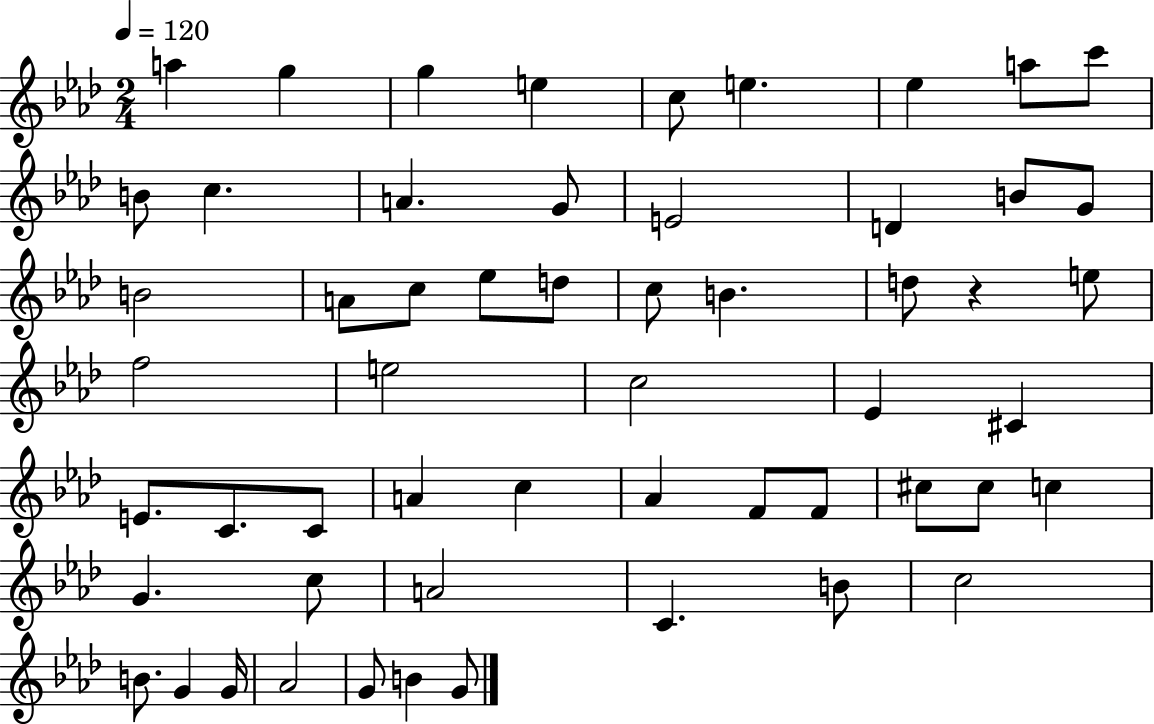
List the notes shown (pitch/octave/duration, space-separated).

A5/q G5/q G5/q E5/q C5/e E5/q. Eb5/q A5/e C6/e B4/e C5/q. A4/q. G4/e E4/h D4/q B4/e G4/e B4/h A4/e C5/e Eb5/e D5/e C5/e B4/q. D5/e R/q E5/e F5/h E5/h C5/h Eb4/q C#4/q E4/e. C4/e. C4/e A4/q C5/q Ab4/q F4/e F4/e C#5/e C#5/e C5/q G4/q. C5/e A4/h C4/q. B4/e C5/h B4/e. G4/q G4/s Ab4/h G4/e B4/q G4/e